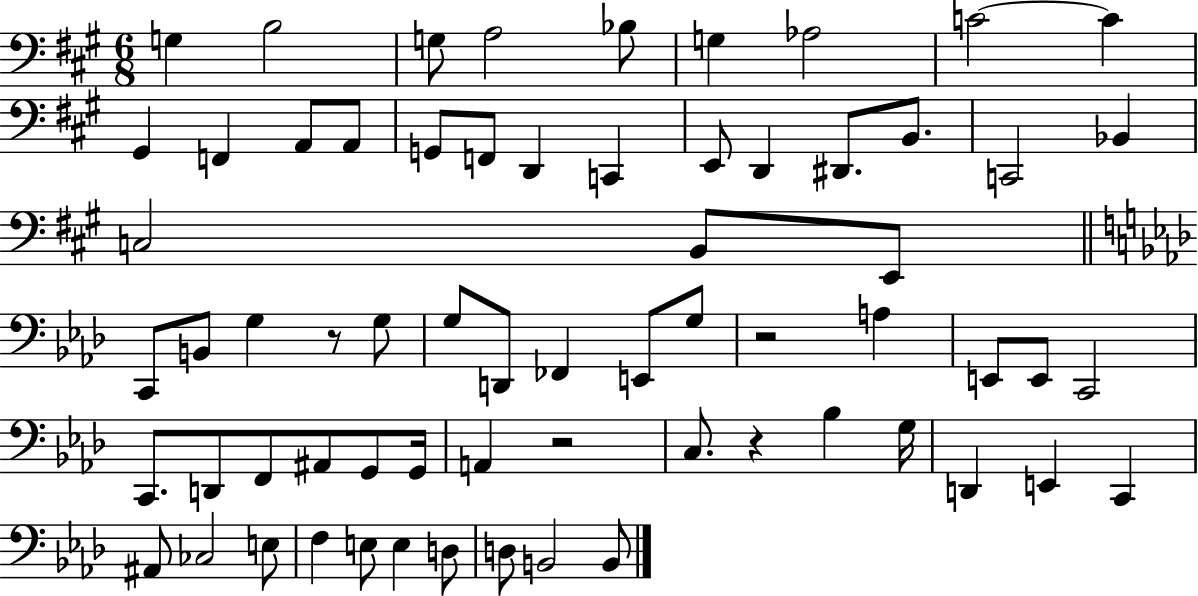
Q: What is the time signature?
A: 6/8